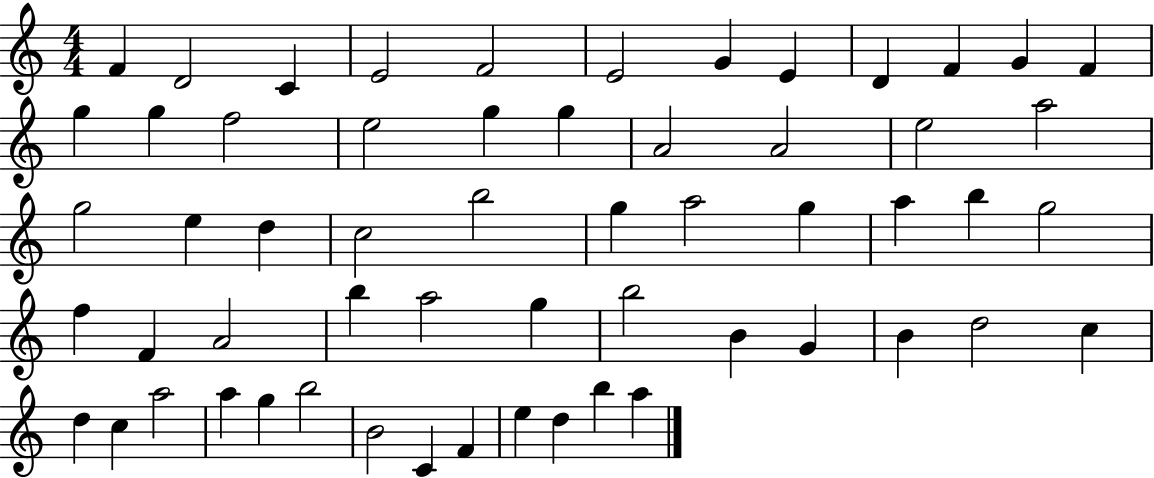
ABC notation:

X:1
T:
M:4/4
L:1/8
K:C
F2 D4 C2 | E4 F4 | E4 G2 E2 | D2 F2 G2 F2 |
g2 g2 f4 | e4 g2 g2 | A4 A4 | e4 a4 |
g4 e2 d2 | c4 b4 | g2 a4 g2 | a2 b2 g4 |
f2 F2 A4 | b2 a4 g2 | b4 B2 G2 | B2 d4 c2 |
d2 c2 a4 | a2 g2 b4 | B4 C2 F2 | e2 d2 b2 a2 |]